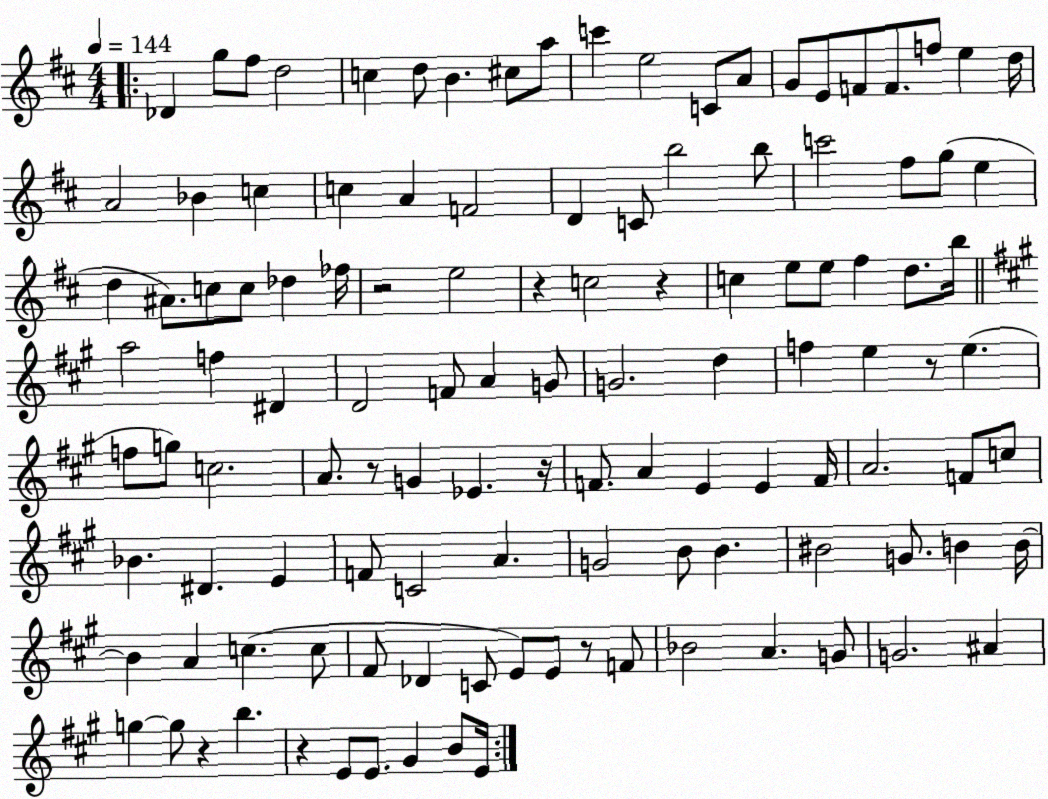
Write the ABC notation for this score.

X:1
T:
M:4/4
L:1/8
Q:1/4=144
K:D
|: _D2 g f =d4 | =c2 d B3 ^c a | =c'2 e4 =C A | G E =F =F3/2 =f e2 d/2 |
A4 _B2 =c2 | =c2 A2 =F4 | D2 =C b4 b | =c'4 f (g e2 |
d2 ^A3/2) =c =c _d2 _f/2 | z4 e4 | z2 =c4 z2 | =c2 e e f2 d3/2 b/2 ||
K:A
a4 =f2 ^D2 | D4 =F A2 =G | =G6 d2 | =f2 e2 z (e3 |
=f =g) =c6 | A3/2 z =G2 _E3 z/2 | =F3/2 A2 E2 E2 =F/2 | A6 =F =c |
_B3 ^D3 E2 | =F =C4 A3 | =G4 B B3 | ^B4 =G3/2 =B2 =B/2- |
B2 A2 (=c3 =c | F _D2 =C E) E z =F | _B4 A3 =G | =G6 ^A2 |
=g2- =g z2 b3 | z2 E E3/2 G2 B E/2 :|